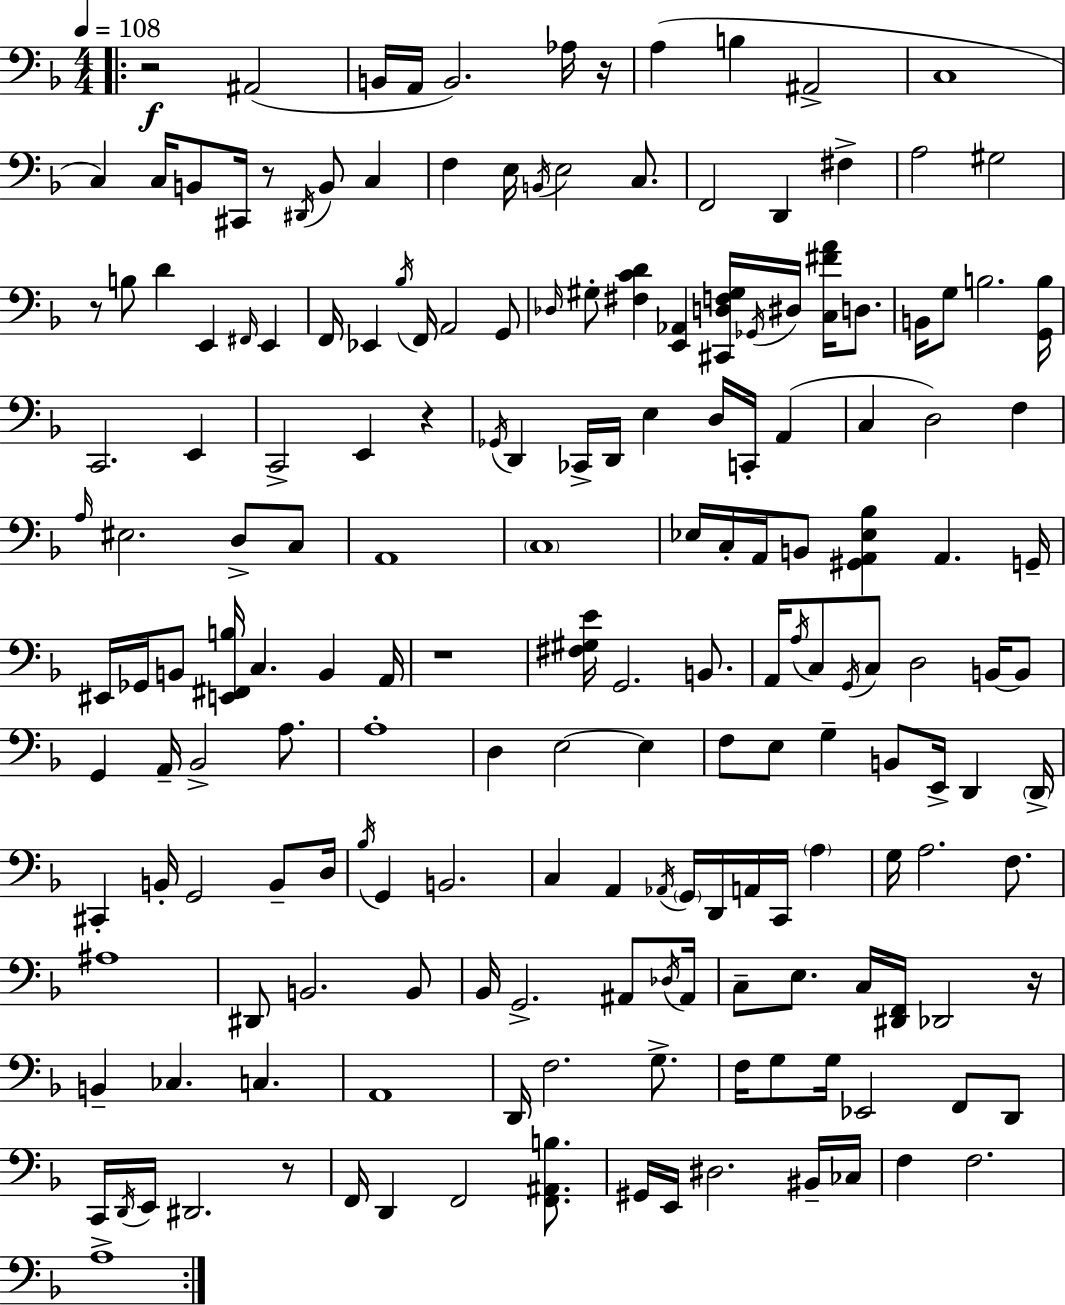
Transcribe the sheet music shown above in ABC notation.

X:1
T:
M:4/4
L:1/8
Q:1/4=108
K:F clef=bass
|: !f!z4 (^A,,4 | =B,,/2 A,,/2 =B,,6) _A,/2 z/2 | (A,2 =B,2 !accent!^A,,4 | C,8 |
C,2) C,/2 =B,, ^C,,/2 z {/^D,,/2} =B,, =C,2 | F,2 E,/2 {/=B,,/2} E,4 C,3/2 | F,,4 D,,2 !accent!^F,2 | A,4 ^G,4 |
z =B, D2 E,,2 {^F,,/2} E,,2 | F,,/2 _E,,2 {/B,/2} F,,/2 A,,4 G,, | {_D,/2} .^G, [^F,C=D]2 [E,,_A,,]2 [^C,,=D,=F,^G,]/2 {/_G,,/2} ^D,/2 [=C,^F=A]/2 =D,3/2 | =B,,/2 G, =B,6 [G,,=B,]/2 |
C,,6 E,,2 | !accent!C,,4 E,,2 z2 | {/_G,,/2} D,,2 !accent!_C,,/2 D,,/2 E,2 D,/2 .=C,,/2 (A,,2 | C,2 D,4) F,2 |
{A,/2} ^E,6 !accent!D, C, | A,,8 | C,8 | _E,/2 .C,/2 A,,/2 =B,, [^G,,A,,_E,_B,]2 A,,3 !tenuto!=G,,/2 |
^E,,/2 _G,,/2 =B,, [=E,,^F,,=B,]/2 C,3 =B,,2 A,,/2 | z8 | [^F,^G,E]/2 =G,,6 =B,,3/2 | A,,/2 {/A,/2} C, {/G,,/2} C, D,4 =B,,/2- =B,, |
G,,2 !tenuto!A,,/2 !accent!B,,4 A,3/2 | .A,8 | D,2 E,4- E,2 | F, E, !tenuto!G,2 =B,, !accent!E,,/2 D,,2 !accent!D,,/2 |
.^C,,2 .=B,,/2 G,,4 !tenuto!=B,, D,/2 | {/B,/2} G,,2 =B,,6 | C,2 A,,2 {/_A,,/2} G,,/2 D,,/2 =A,,/2 C,,/2 =A,2 | G,/2 A,6 F,3/2 |
^A,8 | ^D,, =B,,6 =B,, | B,,/2 !accent!G,,6 ^A,, {/_D,/2} ^A,,/2 | !tenuto!C, E,3/2 C,/2 [^D,,F,,]/2 _D,,4 z/2 |
!tenuto!=B,,2 _C,3 =C,3 | A,,8 | D,,/2 F,6 !accent!G,3/2 | F,/2 G, G,/2 _E,,4 F,, D,, |
C,,/2 {/D,,/2} E,,/2 ^D,,6 z | F,,/2 D,,2 F,,4 [F,,^A,,=B,]3/2 | ^G,,/2 E,,/2 ^D,6 !tenuto!^B,,/2 _C,/2 | F,2 F,6 |
!accent!A,8 :|